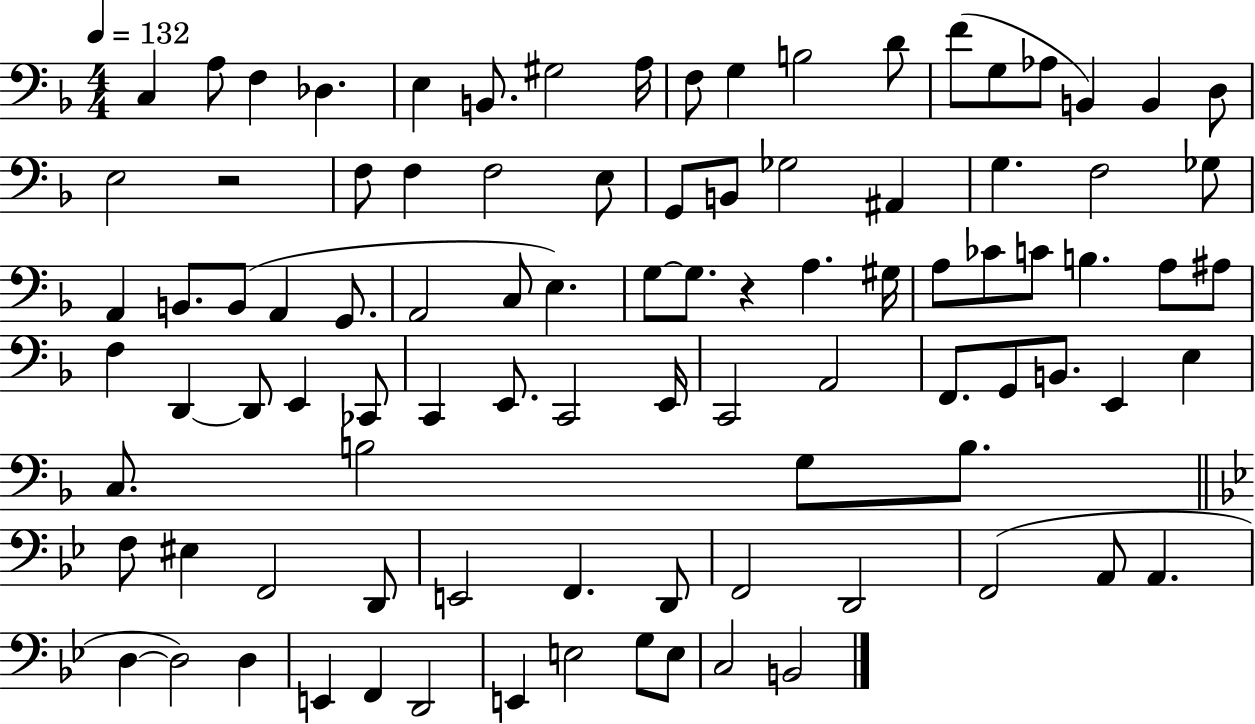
{
  \clef bass
  \numericTimeSignature
  \time 4/4
  \key f \major
  \tempo 4 = 132
  c4 a8 f4 des4. | e4 b,8. gis2 a16 | f8 g4 b2 d'8 | f'8( g8 aes8 b,4) b,4 d8 | \break e2 r2 | f8 f4 f2 e8 | g,8 b,8 ges2 ais,4 | g4. f2 ges8 | \break a,4 b,8. b,8( a,4 g,8. | a,2 c8 e4.) | g8~ g8. r4 a4. gis16 | a8 ces'8 c'8 b4. a8 ais8 | \break f4 d,4~ d,8 e,4 ces,8 | c,4 e,8. c,2 e,16 | c,2 a,2 | f,8. g,8 b,8. e,4 e4 | \break c8. b2 g8 b8. | \bar "||" \break \key g \minor f8 eis4 f,2 d,8 | e,2 f,4. d,8 | f,2 d,2 | f,2( a,8 a,4. | \break d4~ d2) d4 | e,4 f,4 d,2 | e,4 e2 g8 e8 | c2 b,2 | \break \bar "|."
}